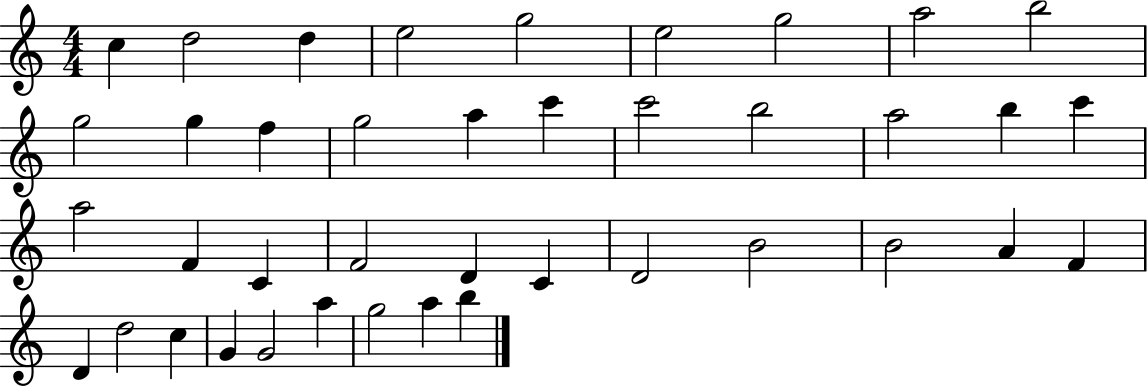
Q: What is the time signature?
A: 4/4